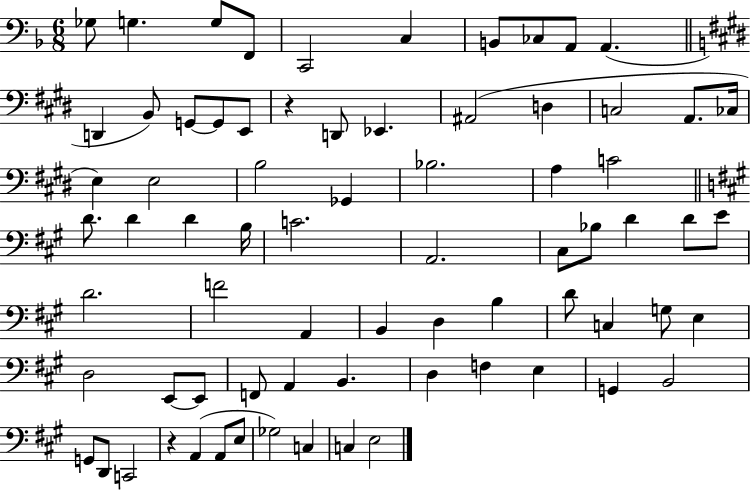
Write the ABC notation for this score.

X:1
T:
M:6/8
L:1/8
K:F clef=bass
_G, =G,3 =G, F,, | C,,4 C,2 | =B,, _C, A,, (A,,3 ||
K:E clef=bass
=D,,2 B,,) =G,,- =G,, E,, | z2 =D,, _E,,3 | (^A,,4 =D,2 | =C,4 A,,3/2 _C,/2 |
E,2) E,4 | B,4 _G,,2 | _B,6 | A,2 =C4 ||
K:A clef=bass
D3/2 D2 D2 B,/2 | =C6 | A,,6 | C, _B, D2 D E |
D6 | =F4 A,,2 | B,,2 D,2 B,2 | D =C,2 =G, E,2 |
D,4 E,,- E,, | =F,, A,,2 B,,3 | D,2 =F,2 E,2 | =G,,2 B,,4 |
=G,, D,, =C,,4 | z2 (A,,2 A,, E, | _G,4) =C,2 | =C,2 E,4 |]